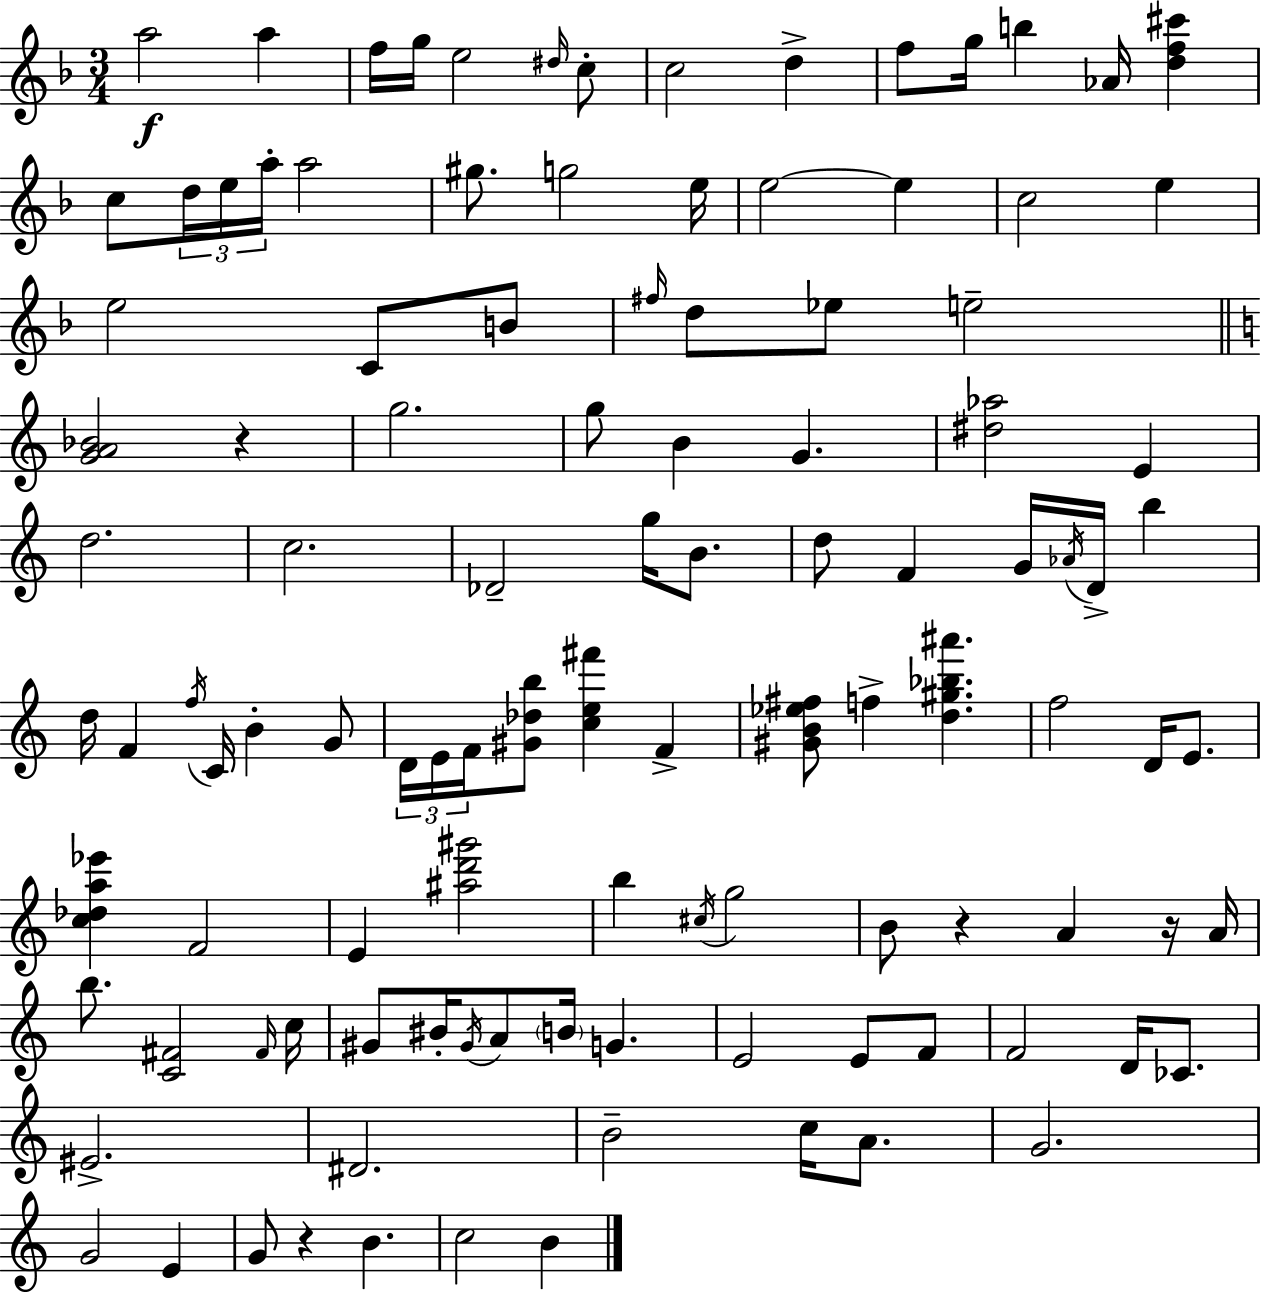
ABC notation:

X:1
T:
M:3/4
L:1/8
K:Dm
!f!a4 a2 | f/2 g/2 e4 {^d/2} .c | c4 !accent!d2 | f g/2 =b2 _A/2 [df^c']2 |
c (3d/2 e/2 .a/2 a4 | ^g3/2 =g4 e/2 | e4- e2 | c4 e2 |
e4 C =B | {^f/2} d _e !tenuto!=e4 ||
K:Am
[GA_B]4 z2 | g6 | g B2 G3 | [^d_a]4 E2 |
d6 | c6 | !tenuto!_D4 g/2 B3/2 | d F2 G/2 {/_A/2} !accent!D/2 b2 |
d/2 F2 {/f/2} C/2 .B2 G | (3D/2 E/2 F/2 [^G_db] [ce^f']2 !accent!=F2 | [^GB_e^f] !accent!=f2 [d^g_b^a']3 | f4 D/2 E3/2 |
[c_da_e']2 F4 | E2 [^ad'^g']4 | b2 {/^c/2} g4 | B z2 A2 z/2 A/2 |
b3/2 [C^F]4 {^F/2} c/2 | ^G .^B/2 {/^G/2} A =B/2 =G3 | E4 E F | F4 D/2 _C3/2 |
!accent!^E6 | ^D6 | !tenuto!B4 c/2 A3/2 | G6 |
G4 E2 | G z2 B3 | c4 B2 |]